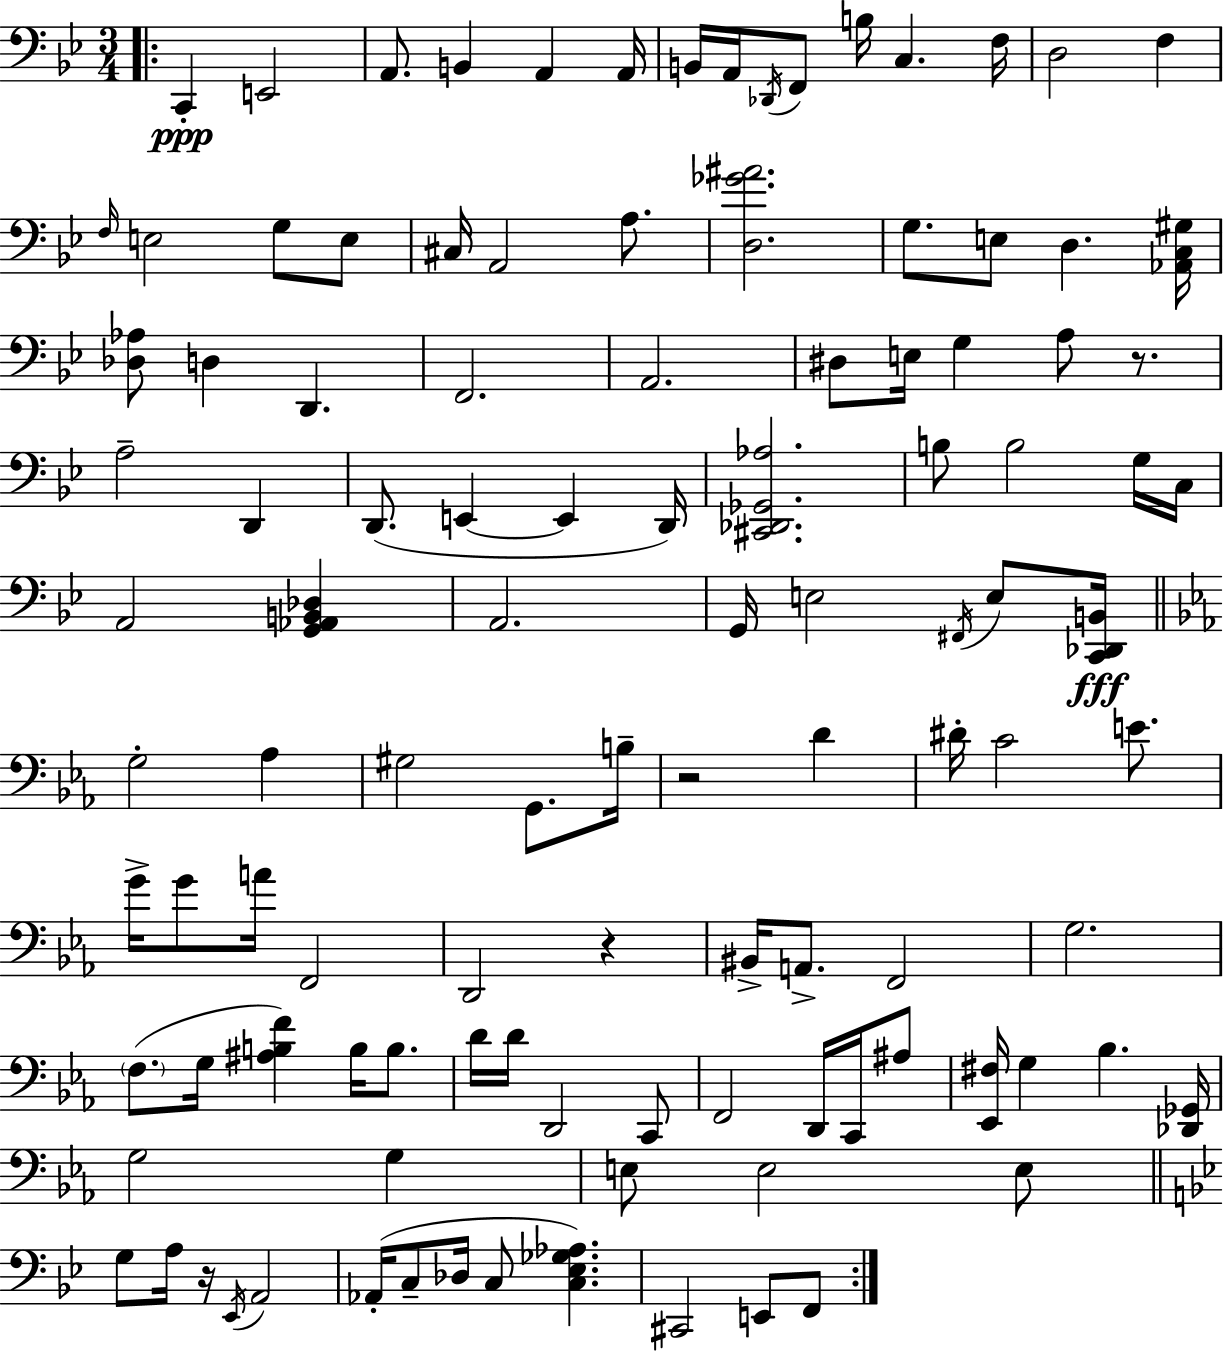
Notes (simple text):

C2/q E2/h A2/e. B2/q A2/q A2/s B2/s A2/s {Db2/s} F2/e B3/s C3/q. F3/s D3/h F3/q {F3/s} E3/h G3/e E3/e C#3/s A2/h A3/e. [D3,Gb4,A#4]/h. G3/e. E3/e D3/q. [Ab2,C3,G#3]/s [Db3,Ab3]/e D3/q D2/q. F2/h. A2/h. D#3/e E3/s G3/q A3/e R/e. A3/h D2/q D2/e. E2/q E2/q D2/s [C#2,Db2,Gb2,Ab3]/h. B3/e B3/h G3/s C3/s A2/h [G2,Ab2,B2,Db3]/q A2/h. G2/s E3/h {F#2/s} E3/e [C2,Db2,B2]/s G3/h Ab3/q G#3/h G2/e. B3/s R/h D4/q D#4/s C4/h E4/e. G4/s G4/e A4/s F2/h D2/h R/q B#2/s A2/e. F2/h G3/h. F3/e. G3/s [A#3,B3,F4]/q B3/s B3/e. D4/s D4/s D2/h C2/e F2/h D2/s C2/s A#3/e [Eb2,F#3]/s G3/q Bb3/q. [Db2,Gb2]/s G3/h G3/q E3/e E3/h E3/e G3/e A3/s R/s {Eb2/s} A2/h Ab2/s C3/e Db3/s C3/e [C3,Eb3,Gb3,Ab3]/q. C#2/h E2/e F2/e